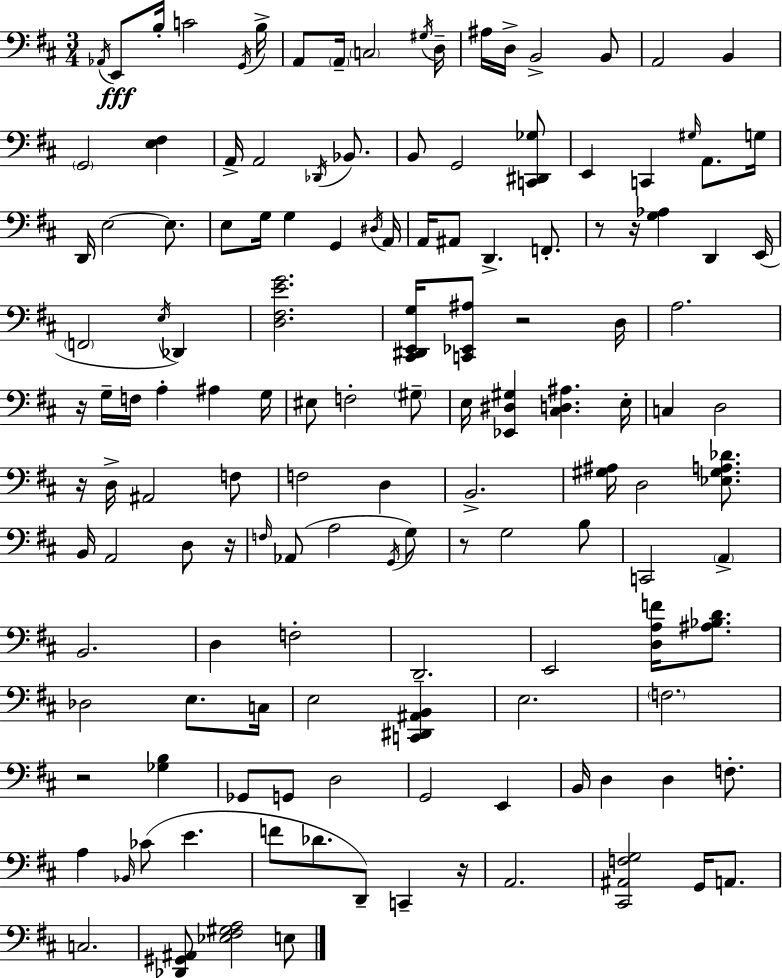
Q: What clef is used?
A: bass